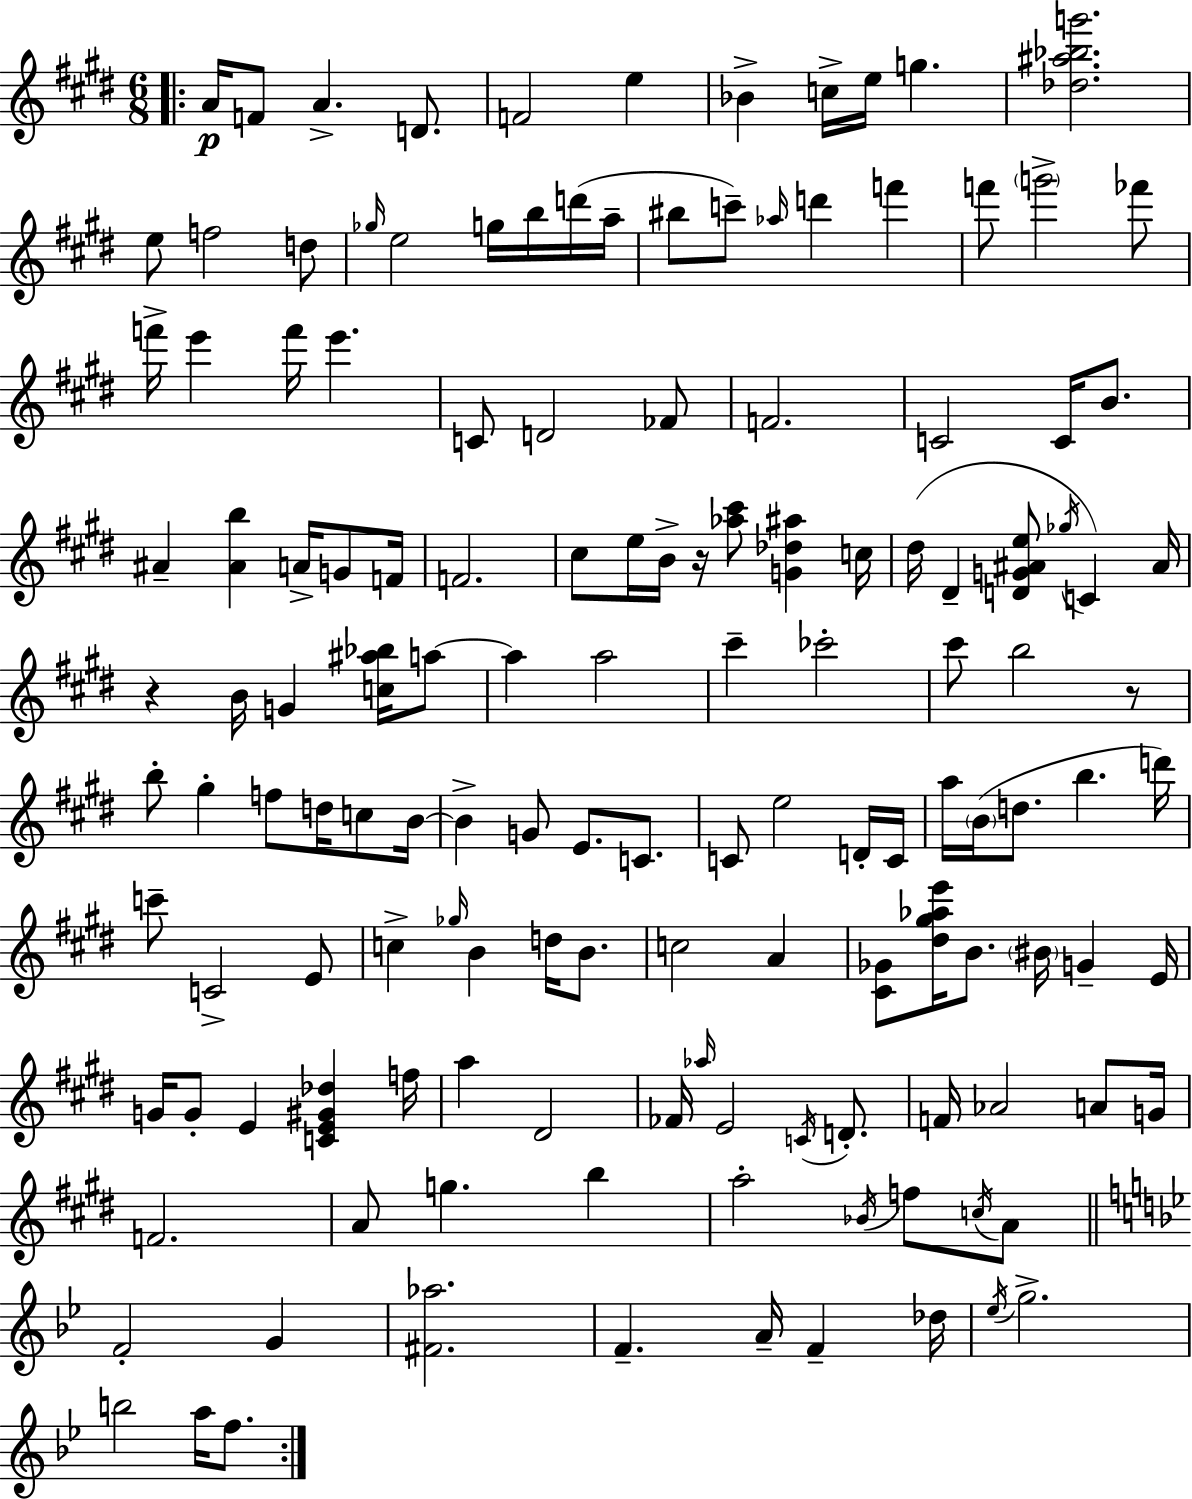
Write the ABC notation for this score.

X:1
T:
M:6/8
L:1/8
K:E
|: !p!A/2 =F !accent!A3 =D3/2 | =F4 e2 | !accent!_B2 !accent!=c/2 e/2 =g3 | [_d^a_b=g']6 |
e =f4 =d | {_g/2} e4 =g/2 b/2 (=d'/2 !tenuto!a/2 | ^b !tenuto!=c') {_a/2} =d'2 =f'2 | =f' !accent!=g'4 _f' |
!accent!=f'/2 e'2 =f'/2 e'3 | =C =D4 _F | =F6 | =C4 =C/2 B3/2 |
!tenuto!^A2 [^Ab]2 !accent!=A/2 =G =F/2 | =F6 | c e/2 !accent!B/2 z/2 [_ac'] [=G_d^a]2 =c/2 | (d/2 !tenuto!D2 [=D=G^Ae] {/_g/2} =C2) ^A/2 |
z2 B/2 =G2 [=c^a_b]/2 =a- | a2 a4 | !tenuto!c'2 ._c'4 | c' b4 z |
.b .g2 =f =d/2 =c B/2- | !accent!B2 =G E3/2 =C3/2 | =C e4 .=D/2 =C/2 | a/2 (B/2 =d3/2 b3 =d'/2) |
!tenuto!=c' !accent!=C4 E | !accent!=c2 {_g/2} B2 =d/2 B3/2 | =c4 A2 | [C_G] [d^g_ae']/2 B3/2 ^B/2 !tenuto!=G2 E/2 |
=G/2 .=G E2 [=CE^G_d]2 =f/2 | a2 D4 | _F/2 {_a/2} E4 {/=C/2} .=D3/2 | =F/2 _A4 =A =G/2 |
=F6 | A =g3 b2 | .a4 {/_B/2} =f {/=c/2} A ||
K:Bb
.F4 G2 | [^F_a]6 | !tenuto!F3 !tenuto!A/2 !tenuto!F2 _d/2 | {/e/2} !accent!g6 |
=b4 a/2 f3/2 :|